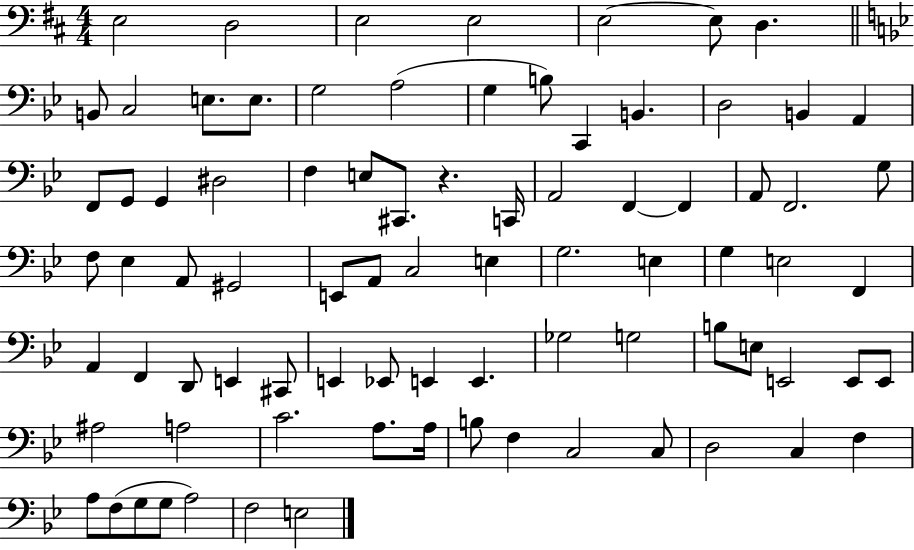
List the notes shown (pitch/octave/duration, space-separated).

E3/h D3/h E3/h E3/h E3/h E3/e D3/q. B2/e C3/h E3/e. E3/e. G3/h A3/h G3/q B3/e C2/q B2/q. D3/h B2/q A2/q F2/e G2/e G2/q D#3/h F3/q E3/e C#2/e. R/q. C2/s A2/h F2/q F2/q A2/e F2/h. G3/e F3/e Eb3/q A2/e G#2/h E2/e A2/e C3/h E3/q G3/h. E3/q G3/q E3/h F2/q A2/q F2/q D2/e E2/q C#2/e E2/q Eb2/e E2/q E2/q. Gb3/h G3/h B3/e E3/e E2/h E2/e E2/e A#3/h A3/h C4/h. A3/e. A3/s B3/e F3/q C3/h C3/e D3/h C3/q F3/q A3/e F3/e G3/e G3/e A3/h F3/h E3/h